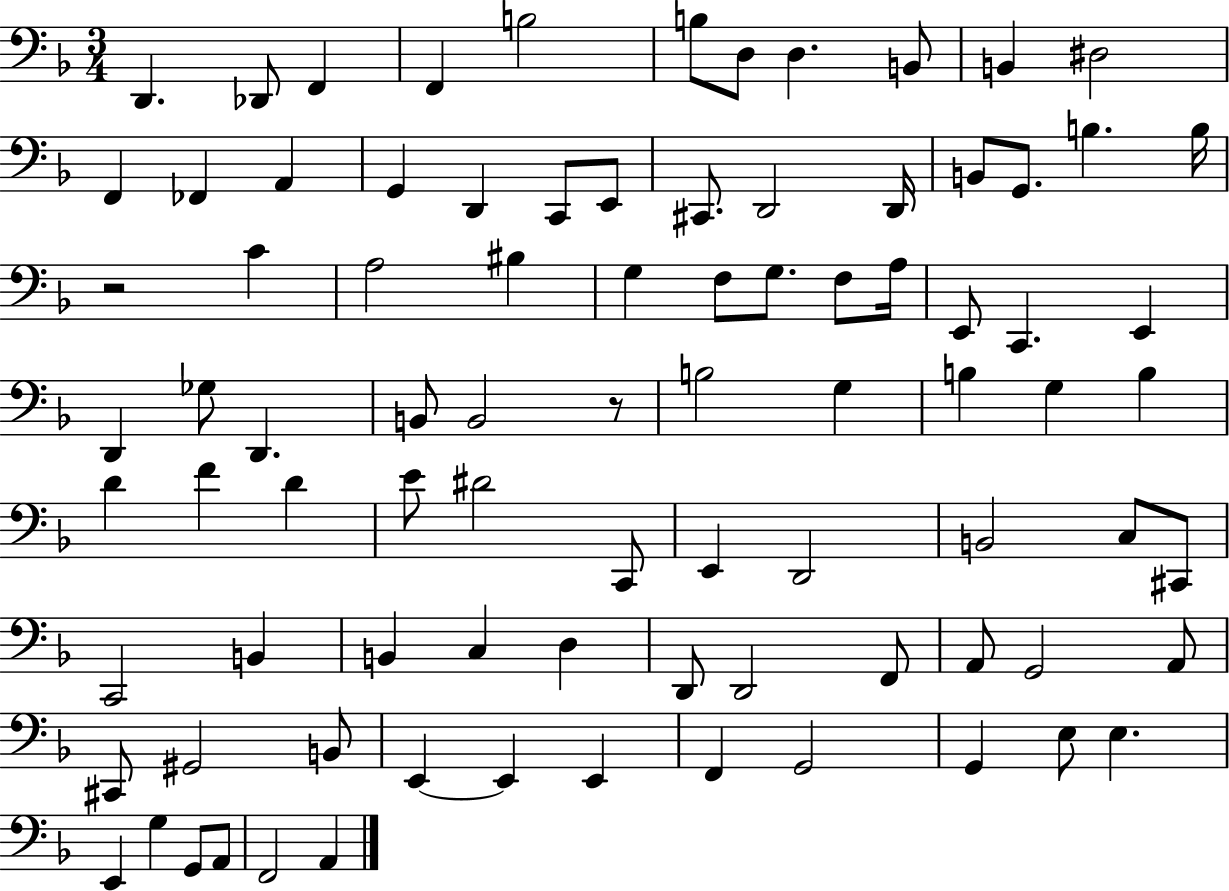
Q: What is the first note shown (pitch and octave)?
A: D2